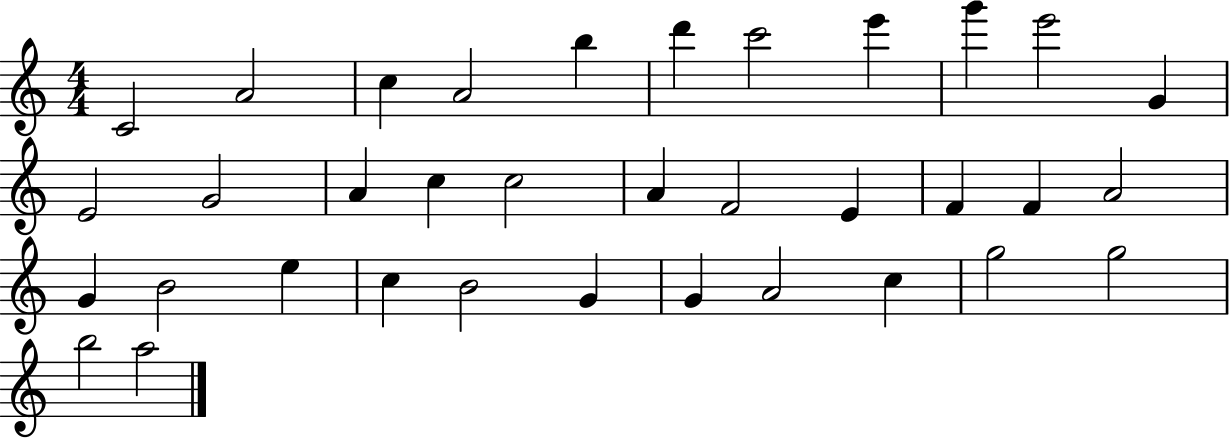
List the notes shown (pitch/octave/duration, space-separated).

C4/h A4/h C5/q A4/h B5/q D6/q C6/h E6/q G6/q E6/h G4/q E4/h G4/h A4/q C5/q C5/h A4/q F4/h E4/q F4/q F4/q A4/h G4/q B4/h E5/q C5/q B4/h G4/q G4/q A4/h C5/q G5/h G5/h B5/h A5/h